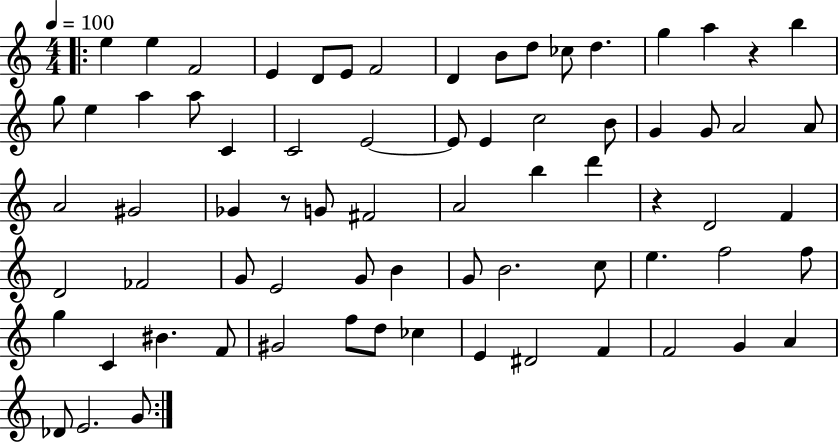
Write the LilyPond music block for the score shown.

{
  \clef treble
  \numericTimeSignature
  \time 4/4
  \key c \major
  \tempo 4 = 100
  \repeat volta 2 { \bar ".|:" e''4 e''4 f'2 | e'4 d'8 e'8 f'2 | d'4 b'8 d''8 ces''8 d''4. | g''4 a''4 r4 b''4 | \break g''8 e''4 a''4 a''8 c'4 | c'2 e'2~ | e'8 e'4 c''2 b'8 | g'4 g'8 a'2 a'8 | \break a'2 gis'2 | ges'4 r8 g'8 fis'2 | a'2 b''4 d'''4 | r4 d'2 f'4 | \break d'2 fes'2 | g'8 e'2 g'8 b'4 | g'8 b'2. c''8 | e''4. f''2 f''8 | \break g''4 c'4 bis'4. f'8 | gis'2 f''8 d''8 ces''4 | e'4 dis'2 f'4 | f'2 g'4 a'4 | \break des'8 e'2. g'8 | }
}